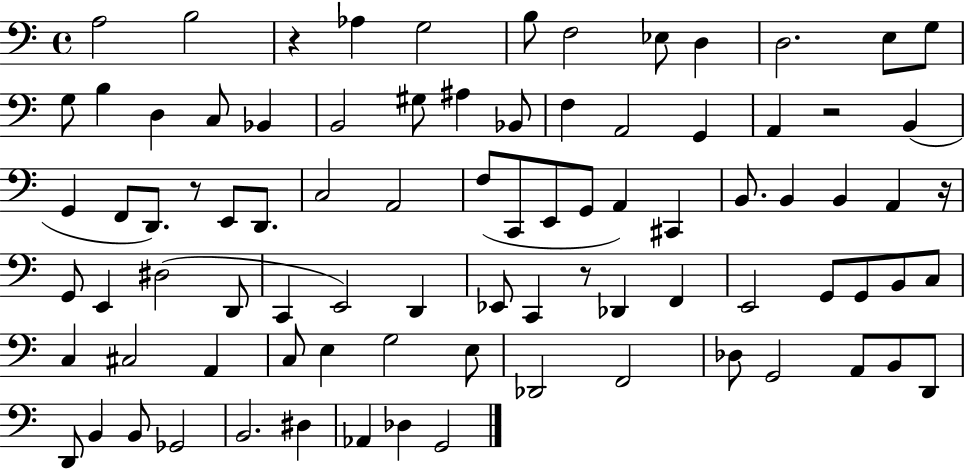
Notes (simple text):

A3/h B3/h R/q Ab3/q G3/h B3/e F3/h Eb3/e D3/q D3/h. E3/e G3/e G3/e B3/q D3/q C3/e Bb2/q B2/h G#3/e A#3/q Bb2/e F3/q A2/h G2/q A2/q R/h B2/q G2/q F2/e D2/e. R/e E2/e D2/e. C3/h A2/h F3/e C2/e E2/e G2/e A2/q C#2/q B2/e. B2/q B2/q A2/q R/s G2/e E2/q D#3/h D2/e C2/q E2/h D2/q Eb2/e C2/q R/e Db2/q F2/q E2/h G2/e G2/e B2/e C3/e C3/q C#3/h A2/q C3/e E3/q G3/h E3/e Db2/h F2/h Db3/e G2/h A2/e B2/e D2/e D2/e B2/q B2/e Gb2/h B2/h. D#3/q Ab2/q Db3/q G2/h